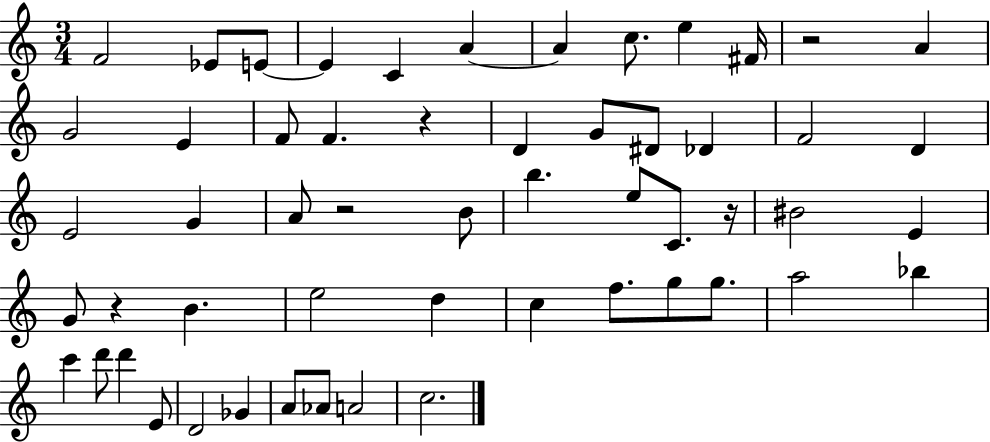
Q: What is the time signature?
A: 3/4